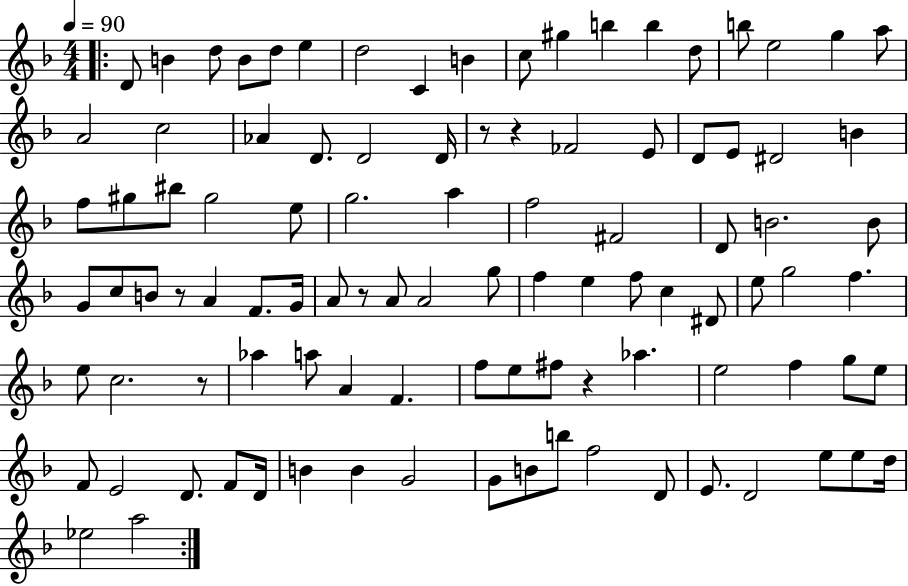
{
  \clef treble
  \numericTimeSignature
  \time 4/4
  \key f \major
  \tempo 4 = 90
  \repeat volta 2 { \bar ".|:" d'8 b'4 d''8 b'8 d''8 e''4 | d''2 c'4 b'4 | c''8 gis''4 b''4 b''4 d''8 | b''8 e''2 g''4 a''8 | \break a'2 c''2 | aes'4 d'8. d'2 d'16 | r8 r4 fes'2 e'8 | d'8 e'8 dis'2 b'4 | \break f''8 gis''8 bis''8 gis''2 e''8 | g''2. a''4 | f''2 fis'2 | d'8 b'2. b'8 | \break g'8 c''8 b'8 r8 a'4 f'8. g'16 | a'8 r8 a'8 a'2 g''8 | f''4 e''4 f''8 c''4 dis'8 | e''8 g''2 f''4. | \break e''8 c''2. r8 | aes''4 a''8 a'4 f'4. | f''8 e''8 fis''8 r4 aes''4. | e''2 f''4 g''8 e''8 | \break f'8 e'2 d'8. f'8 d'16 | b'4 b'4 g'2 | g'8 b'8 b''8 f''2 d'8 | e'8. d'2 e''8 e''8 d''16 | \break ees''2 a''2 | }
}